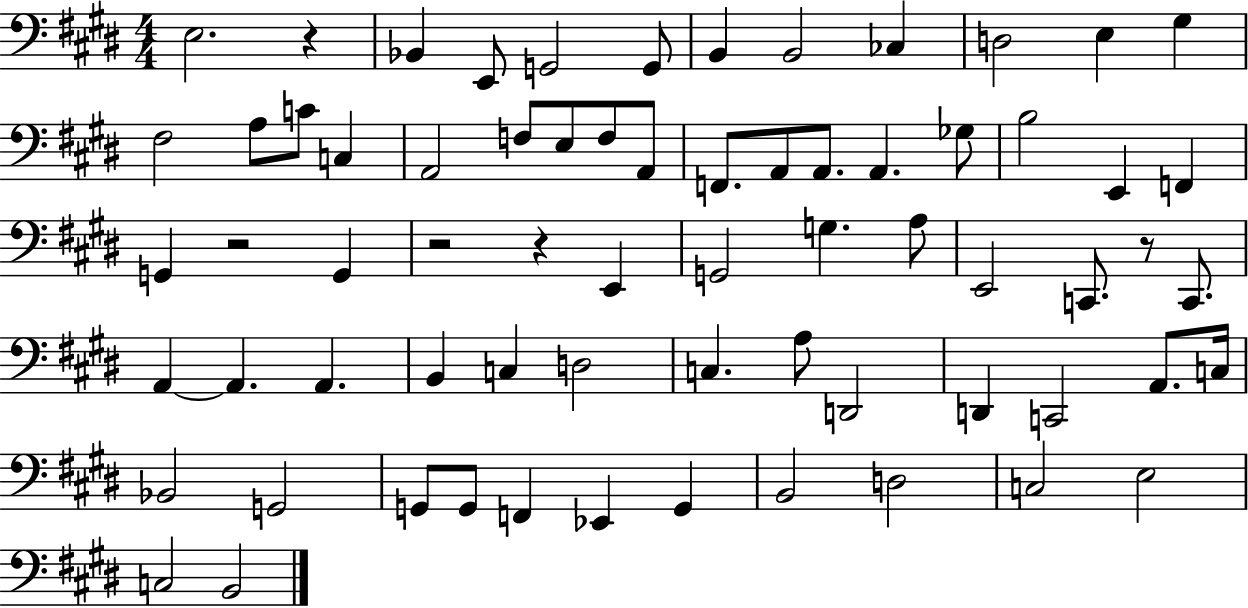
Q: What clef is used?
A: bass